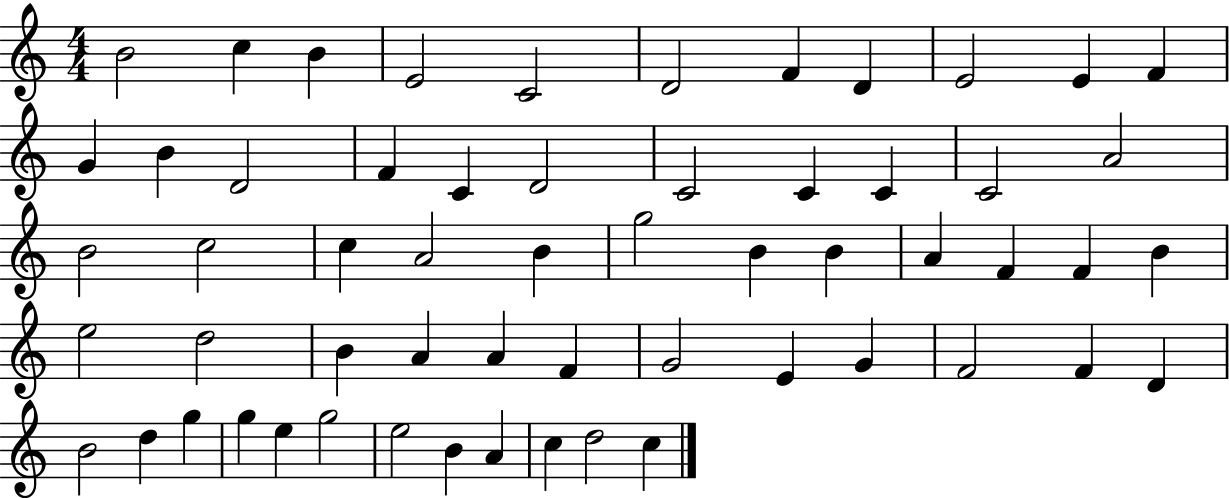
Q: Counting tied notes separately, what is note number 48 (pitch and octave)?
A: D5